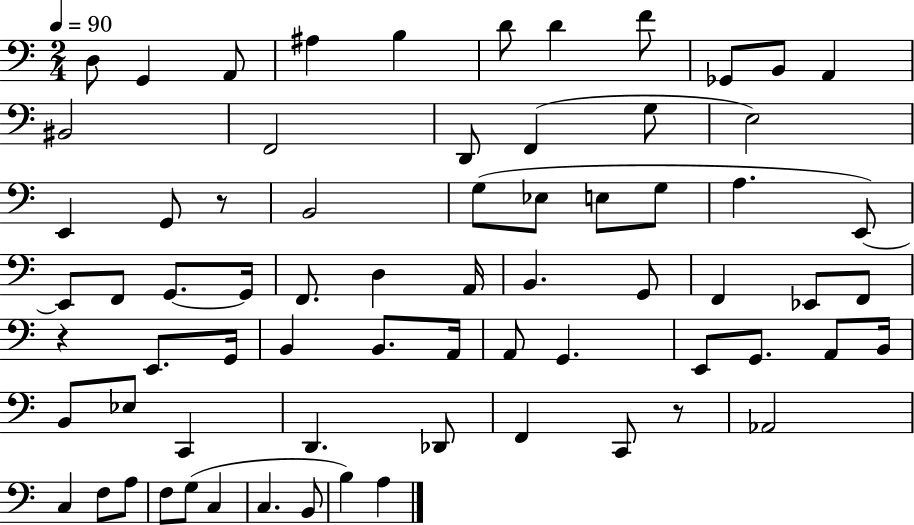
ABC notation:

X:1
T:
M:2/4
L:1/8
Q:1/4=90
K:C clef=bass
D, G,,2 A,, | ^A,2 B,2 | D D2 F | _G,, B,, A,,2 |
^B,,4 | F,,4 | D,, (F,,2 G, | E,4) |
E,,2 G,, z | B,,4 | (G, _E, =E, G, | A,3 E,,-) |
E,, F,, G,,3/2- G,,/2 | F,,3/2 D,2 A,,/2 | B,,3 G,, | F,,2 _E,, F,, |
z2 E,,3/2 G,,/2 | B,,2 B,,3/2 A,,/2 | A,, G,,3 | E,, G,,3/2 A,, B,,/2 |
B,, _E, C,,2 | D,,3 _D,, | F,,2 C,, z | _A,,4 |
C,2 F, A, | F, (G, C,2 | C,3 B,, | B,2) A,2 |]